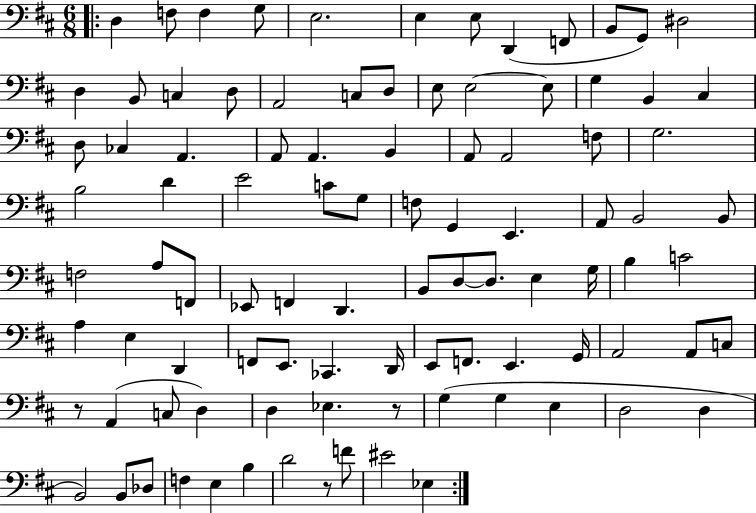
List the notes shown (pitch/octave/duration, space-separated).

D3/q F3/e F3/q G3/e E3/h. E3/q E3/e D2/q F2/e B2/e G2/e D#3/h D3/q B2/e C3/q D3/e A2/h C3/e D3/e E3/e E3/h E3/e G3/q B2/q C#3/q D3/e Cb3/q A2/q. A2/e A2/q. B2/q A2/e A2/h F3/e G3/h. B3/h D4/q E4/h C4/e G3/e F3/e G2/q E2/q. A2/e B2/h B2/e F3/h A3/e F2/e Eb2/e F2/q D2/q. B2/e D3/e D3/e. E3/q G3/s B3/q C4/h A3/q E3/q D2/q F2/e E2/e. Cb2/q. D2/s E2/e F2/e. E2/q. G2/s A2/h A2/e C3/e R/e A2/q C3/e D3/q D3/q Eb3/q. R/e G3/q G3/q E3/q D3/h D3/q B2/h B2/e Db3/e F3/q E3/q B3/q D4/h R/e F4/e E#4/h Eb3/q